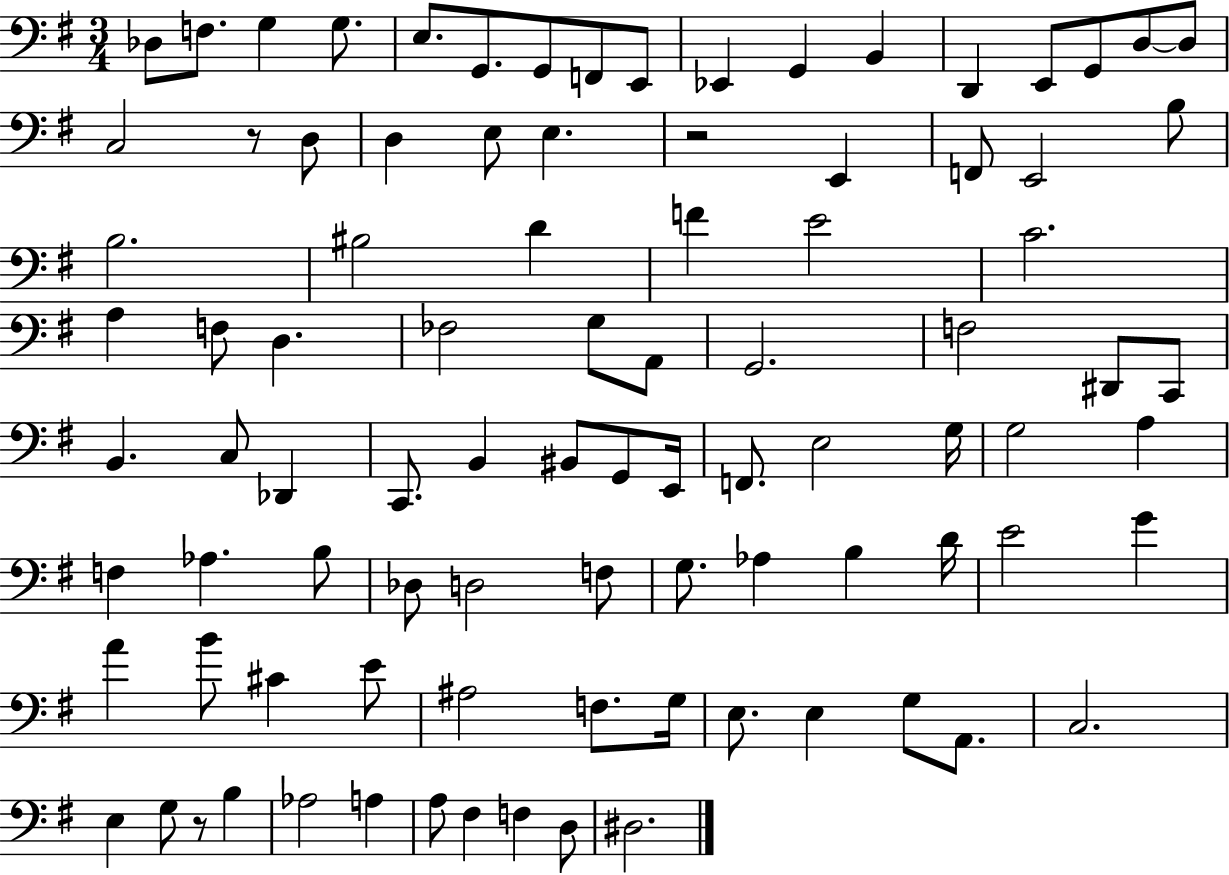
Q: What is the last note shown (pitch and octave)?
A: D#3